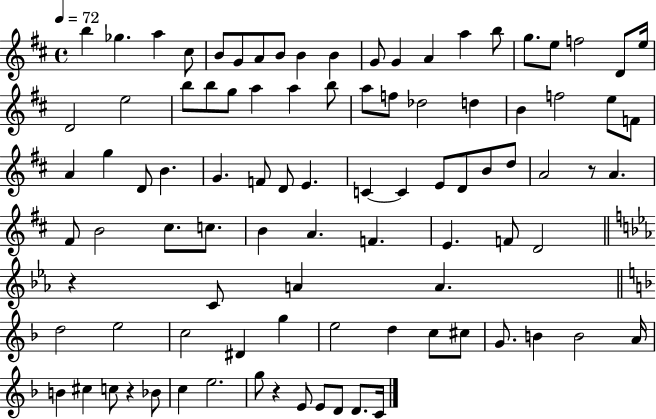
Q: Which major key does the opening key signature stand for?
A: D major